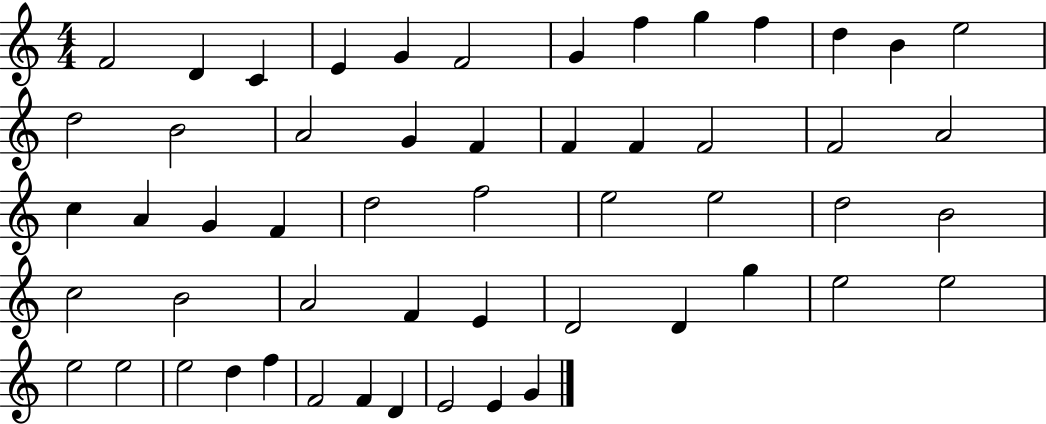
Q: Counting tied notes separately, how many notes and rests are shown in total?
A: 54